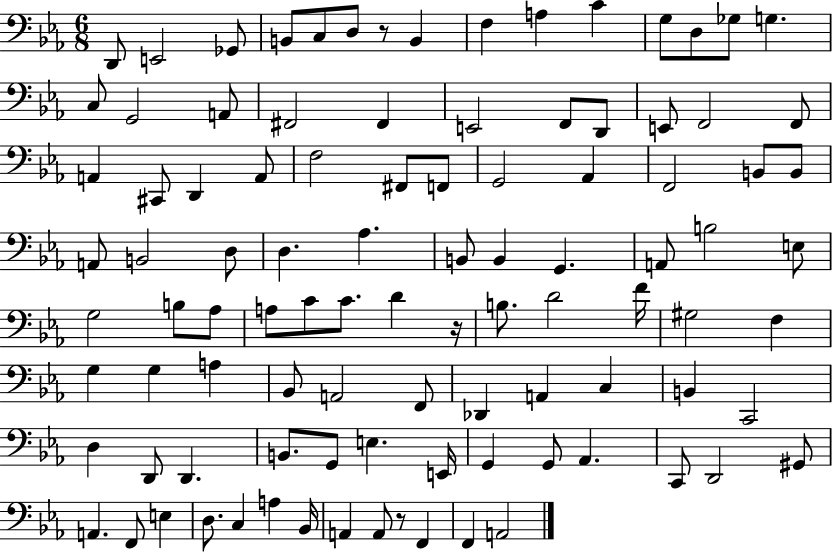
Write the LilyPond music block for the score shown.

{
  \clef bass
  \numericTimeSignature
  \time 6/8
  \key ees \major
  d,8 e,2 ges,8 | b,8 c8 d8 r8 b,4 | f4 a4 c'4 | g8 d8 ges8 g4. | \break c8 g,2 a,8 | fis,2 fis,4 | e,2 f,8 d,8 | e,8 f,2 f,8 | \break a,4 cis,8 d,4 a,8 | f2 fis,8 f,8 | g,2 aes,4 | f,2 b,8 b,8 | \break a,8 b,2 d8 | d4. aes4. | b,8 b,4 g,4. | a,8 b2 e8 | \break g2 b8 aes8 | a8 c'8 c'8. d'4 r16 | b8. d'2 f'16 | gis2 f4 | \break g4 g4 a4 | bes,8 a,2 f,8 | des,4 a,4 c4 | b,4 c,2 | \break d4 d,8 d,4. | b,8. g,8 e4. e,16 | g,4 g,8 aes,4. | c,8 d,2 gis,8 | \break a,4. f,8 e4 | d8. c4 a4 bes,16 | a,4 a,8 r8 f,4 | f,4 a,2 | \break \bar "|."
}